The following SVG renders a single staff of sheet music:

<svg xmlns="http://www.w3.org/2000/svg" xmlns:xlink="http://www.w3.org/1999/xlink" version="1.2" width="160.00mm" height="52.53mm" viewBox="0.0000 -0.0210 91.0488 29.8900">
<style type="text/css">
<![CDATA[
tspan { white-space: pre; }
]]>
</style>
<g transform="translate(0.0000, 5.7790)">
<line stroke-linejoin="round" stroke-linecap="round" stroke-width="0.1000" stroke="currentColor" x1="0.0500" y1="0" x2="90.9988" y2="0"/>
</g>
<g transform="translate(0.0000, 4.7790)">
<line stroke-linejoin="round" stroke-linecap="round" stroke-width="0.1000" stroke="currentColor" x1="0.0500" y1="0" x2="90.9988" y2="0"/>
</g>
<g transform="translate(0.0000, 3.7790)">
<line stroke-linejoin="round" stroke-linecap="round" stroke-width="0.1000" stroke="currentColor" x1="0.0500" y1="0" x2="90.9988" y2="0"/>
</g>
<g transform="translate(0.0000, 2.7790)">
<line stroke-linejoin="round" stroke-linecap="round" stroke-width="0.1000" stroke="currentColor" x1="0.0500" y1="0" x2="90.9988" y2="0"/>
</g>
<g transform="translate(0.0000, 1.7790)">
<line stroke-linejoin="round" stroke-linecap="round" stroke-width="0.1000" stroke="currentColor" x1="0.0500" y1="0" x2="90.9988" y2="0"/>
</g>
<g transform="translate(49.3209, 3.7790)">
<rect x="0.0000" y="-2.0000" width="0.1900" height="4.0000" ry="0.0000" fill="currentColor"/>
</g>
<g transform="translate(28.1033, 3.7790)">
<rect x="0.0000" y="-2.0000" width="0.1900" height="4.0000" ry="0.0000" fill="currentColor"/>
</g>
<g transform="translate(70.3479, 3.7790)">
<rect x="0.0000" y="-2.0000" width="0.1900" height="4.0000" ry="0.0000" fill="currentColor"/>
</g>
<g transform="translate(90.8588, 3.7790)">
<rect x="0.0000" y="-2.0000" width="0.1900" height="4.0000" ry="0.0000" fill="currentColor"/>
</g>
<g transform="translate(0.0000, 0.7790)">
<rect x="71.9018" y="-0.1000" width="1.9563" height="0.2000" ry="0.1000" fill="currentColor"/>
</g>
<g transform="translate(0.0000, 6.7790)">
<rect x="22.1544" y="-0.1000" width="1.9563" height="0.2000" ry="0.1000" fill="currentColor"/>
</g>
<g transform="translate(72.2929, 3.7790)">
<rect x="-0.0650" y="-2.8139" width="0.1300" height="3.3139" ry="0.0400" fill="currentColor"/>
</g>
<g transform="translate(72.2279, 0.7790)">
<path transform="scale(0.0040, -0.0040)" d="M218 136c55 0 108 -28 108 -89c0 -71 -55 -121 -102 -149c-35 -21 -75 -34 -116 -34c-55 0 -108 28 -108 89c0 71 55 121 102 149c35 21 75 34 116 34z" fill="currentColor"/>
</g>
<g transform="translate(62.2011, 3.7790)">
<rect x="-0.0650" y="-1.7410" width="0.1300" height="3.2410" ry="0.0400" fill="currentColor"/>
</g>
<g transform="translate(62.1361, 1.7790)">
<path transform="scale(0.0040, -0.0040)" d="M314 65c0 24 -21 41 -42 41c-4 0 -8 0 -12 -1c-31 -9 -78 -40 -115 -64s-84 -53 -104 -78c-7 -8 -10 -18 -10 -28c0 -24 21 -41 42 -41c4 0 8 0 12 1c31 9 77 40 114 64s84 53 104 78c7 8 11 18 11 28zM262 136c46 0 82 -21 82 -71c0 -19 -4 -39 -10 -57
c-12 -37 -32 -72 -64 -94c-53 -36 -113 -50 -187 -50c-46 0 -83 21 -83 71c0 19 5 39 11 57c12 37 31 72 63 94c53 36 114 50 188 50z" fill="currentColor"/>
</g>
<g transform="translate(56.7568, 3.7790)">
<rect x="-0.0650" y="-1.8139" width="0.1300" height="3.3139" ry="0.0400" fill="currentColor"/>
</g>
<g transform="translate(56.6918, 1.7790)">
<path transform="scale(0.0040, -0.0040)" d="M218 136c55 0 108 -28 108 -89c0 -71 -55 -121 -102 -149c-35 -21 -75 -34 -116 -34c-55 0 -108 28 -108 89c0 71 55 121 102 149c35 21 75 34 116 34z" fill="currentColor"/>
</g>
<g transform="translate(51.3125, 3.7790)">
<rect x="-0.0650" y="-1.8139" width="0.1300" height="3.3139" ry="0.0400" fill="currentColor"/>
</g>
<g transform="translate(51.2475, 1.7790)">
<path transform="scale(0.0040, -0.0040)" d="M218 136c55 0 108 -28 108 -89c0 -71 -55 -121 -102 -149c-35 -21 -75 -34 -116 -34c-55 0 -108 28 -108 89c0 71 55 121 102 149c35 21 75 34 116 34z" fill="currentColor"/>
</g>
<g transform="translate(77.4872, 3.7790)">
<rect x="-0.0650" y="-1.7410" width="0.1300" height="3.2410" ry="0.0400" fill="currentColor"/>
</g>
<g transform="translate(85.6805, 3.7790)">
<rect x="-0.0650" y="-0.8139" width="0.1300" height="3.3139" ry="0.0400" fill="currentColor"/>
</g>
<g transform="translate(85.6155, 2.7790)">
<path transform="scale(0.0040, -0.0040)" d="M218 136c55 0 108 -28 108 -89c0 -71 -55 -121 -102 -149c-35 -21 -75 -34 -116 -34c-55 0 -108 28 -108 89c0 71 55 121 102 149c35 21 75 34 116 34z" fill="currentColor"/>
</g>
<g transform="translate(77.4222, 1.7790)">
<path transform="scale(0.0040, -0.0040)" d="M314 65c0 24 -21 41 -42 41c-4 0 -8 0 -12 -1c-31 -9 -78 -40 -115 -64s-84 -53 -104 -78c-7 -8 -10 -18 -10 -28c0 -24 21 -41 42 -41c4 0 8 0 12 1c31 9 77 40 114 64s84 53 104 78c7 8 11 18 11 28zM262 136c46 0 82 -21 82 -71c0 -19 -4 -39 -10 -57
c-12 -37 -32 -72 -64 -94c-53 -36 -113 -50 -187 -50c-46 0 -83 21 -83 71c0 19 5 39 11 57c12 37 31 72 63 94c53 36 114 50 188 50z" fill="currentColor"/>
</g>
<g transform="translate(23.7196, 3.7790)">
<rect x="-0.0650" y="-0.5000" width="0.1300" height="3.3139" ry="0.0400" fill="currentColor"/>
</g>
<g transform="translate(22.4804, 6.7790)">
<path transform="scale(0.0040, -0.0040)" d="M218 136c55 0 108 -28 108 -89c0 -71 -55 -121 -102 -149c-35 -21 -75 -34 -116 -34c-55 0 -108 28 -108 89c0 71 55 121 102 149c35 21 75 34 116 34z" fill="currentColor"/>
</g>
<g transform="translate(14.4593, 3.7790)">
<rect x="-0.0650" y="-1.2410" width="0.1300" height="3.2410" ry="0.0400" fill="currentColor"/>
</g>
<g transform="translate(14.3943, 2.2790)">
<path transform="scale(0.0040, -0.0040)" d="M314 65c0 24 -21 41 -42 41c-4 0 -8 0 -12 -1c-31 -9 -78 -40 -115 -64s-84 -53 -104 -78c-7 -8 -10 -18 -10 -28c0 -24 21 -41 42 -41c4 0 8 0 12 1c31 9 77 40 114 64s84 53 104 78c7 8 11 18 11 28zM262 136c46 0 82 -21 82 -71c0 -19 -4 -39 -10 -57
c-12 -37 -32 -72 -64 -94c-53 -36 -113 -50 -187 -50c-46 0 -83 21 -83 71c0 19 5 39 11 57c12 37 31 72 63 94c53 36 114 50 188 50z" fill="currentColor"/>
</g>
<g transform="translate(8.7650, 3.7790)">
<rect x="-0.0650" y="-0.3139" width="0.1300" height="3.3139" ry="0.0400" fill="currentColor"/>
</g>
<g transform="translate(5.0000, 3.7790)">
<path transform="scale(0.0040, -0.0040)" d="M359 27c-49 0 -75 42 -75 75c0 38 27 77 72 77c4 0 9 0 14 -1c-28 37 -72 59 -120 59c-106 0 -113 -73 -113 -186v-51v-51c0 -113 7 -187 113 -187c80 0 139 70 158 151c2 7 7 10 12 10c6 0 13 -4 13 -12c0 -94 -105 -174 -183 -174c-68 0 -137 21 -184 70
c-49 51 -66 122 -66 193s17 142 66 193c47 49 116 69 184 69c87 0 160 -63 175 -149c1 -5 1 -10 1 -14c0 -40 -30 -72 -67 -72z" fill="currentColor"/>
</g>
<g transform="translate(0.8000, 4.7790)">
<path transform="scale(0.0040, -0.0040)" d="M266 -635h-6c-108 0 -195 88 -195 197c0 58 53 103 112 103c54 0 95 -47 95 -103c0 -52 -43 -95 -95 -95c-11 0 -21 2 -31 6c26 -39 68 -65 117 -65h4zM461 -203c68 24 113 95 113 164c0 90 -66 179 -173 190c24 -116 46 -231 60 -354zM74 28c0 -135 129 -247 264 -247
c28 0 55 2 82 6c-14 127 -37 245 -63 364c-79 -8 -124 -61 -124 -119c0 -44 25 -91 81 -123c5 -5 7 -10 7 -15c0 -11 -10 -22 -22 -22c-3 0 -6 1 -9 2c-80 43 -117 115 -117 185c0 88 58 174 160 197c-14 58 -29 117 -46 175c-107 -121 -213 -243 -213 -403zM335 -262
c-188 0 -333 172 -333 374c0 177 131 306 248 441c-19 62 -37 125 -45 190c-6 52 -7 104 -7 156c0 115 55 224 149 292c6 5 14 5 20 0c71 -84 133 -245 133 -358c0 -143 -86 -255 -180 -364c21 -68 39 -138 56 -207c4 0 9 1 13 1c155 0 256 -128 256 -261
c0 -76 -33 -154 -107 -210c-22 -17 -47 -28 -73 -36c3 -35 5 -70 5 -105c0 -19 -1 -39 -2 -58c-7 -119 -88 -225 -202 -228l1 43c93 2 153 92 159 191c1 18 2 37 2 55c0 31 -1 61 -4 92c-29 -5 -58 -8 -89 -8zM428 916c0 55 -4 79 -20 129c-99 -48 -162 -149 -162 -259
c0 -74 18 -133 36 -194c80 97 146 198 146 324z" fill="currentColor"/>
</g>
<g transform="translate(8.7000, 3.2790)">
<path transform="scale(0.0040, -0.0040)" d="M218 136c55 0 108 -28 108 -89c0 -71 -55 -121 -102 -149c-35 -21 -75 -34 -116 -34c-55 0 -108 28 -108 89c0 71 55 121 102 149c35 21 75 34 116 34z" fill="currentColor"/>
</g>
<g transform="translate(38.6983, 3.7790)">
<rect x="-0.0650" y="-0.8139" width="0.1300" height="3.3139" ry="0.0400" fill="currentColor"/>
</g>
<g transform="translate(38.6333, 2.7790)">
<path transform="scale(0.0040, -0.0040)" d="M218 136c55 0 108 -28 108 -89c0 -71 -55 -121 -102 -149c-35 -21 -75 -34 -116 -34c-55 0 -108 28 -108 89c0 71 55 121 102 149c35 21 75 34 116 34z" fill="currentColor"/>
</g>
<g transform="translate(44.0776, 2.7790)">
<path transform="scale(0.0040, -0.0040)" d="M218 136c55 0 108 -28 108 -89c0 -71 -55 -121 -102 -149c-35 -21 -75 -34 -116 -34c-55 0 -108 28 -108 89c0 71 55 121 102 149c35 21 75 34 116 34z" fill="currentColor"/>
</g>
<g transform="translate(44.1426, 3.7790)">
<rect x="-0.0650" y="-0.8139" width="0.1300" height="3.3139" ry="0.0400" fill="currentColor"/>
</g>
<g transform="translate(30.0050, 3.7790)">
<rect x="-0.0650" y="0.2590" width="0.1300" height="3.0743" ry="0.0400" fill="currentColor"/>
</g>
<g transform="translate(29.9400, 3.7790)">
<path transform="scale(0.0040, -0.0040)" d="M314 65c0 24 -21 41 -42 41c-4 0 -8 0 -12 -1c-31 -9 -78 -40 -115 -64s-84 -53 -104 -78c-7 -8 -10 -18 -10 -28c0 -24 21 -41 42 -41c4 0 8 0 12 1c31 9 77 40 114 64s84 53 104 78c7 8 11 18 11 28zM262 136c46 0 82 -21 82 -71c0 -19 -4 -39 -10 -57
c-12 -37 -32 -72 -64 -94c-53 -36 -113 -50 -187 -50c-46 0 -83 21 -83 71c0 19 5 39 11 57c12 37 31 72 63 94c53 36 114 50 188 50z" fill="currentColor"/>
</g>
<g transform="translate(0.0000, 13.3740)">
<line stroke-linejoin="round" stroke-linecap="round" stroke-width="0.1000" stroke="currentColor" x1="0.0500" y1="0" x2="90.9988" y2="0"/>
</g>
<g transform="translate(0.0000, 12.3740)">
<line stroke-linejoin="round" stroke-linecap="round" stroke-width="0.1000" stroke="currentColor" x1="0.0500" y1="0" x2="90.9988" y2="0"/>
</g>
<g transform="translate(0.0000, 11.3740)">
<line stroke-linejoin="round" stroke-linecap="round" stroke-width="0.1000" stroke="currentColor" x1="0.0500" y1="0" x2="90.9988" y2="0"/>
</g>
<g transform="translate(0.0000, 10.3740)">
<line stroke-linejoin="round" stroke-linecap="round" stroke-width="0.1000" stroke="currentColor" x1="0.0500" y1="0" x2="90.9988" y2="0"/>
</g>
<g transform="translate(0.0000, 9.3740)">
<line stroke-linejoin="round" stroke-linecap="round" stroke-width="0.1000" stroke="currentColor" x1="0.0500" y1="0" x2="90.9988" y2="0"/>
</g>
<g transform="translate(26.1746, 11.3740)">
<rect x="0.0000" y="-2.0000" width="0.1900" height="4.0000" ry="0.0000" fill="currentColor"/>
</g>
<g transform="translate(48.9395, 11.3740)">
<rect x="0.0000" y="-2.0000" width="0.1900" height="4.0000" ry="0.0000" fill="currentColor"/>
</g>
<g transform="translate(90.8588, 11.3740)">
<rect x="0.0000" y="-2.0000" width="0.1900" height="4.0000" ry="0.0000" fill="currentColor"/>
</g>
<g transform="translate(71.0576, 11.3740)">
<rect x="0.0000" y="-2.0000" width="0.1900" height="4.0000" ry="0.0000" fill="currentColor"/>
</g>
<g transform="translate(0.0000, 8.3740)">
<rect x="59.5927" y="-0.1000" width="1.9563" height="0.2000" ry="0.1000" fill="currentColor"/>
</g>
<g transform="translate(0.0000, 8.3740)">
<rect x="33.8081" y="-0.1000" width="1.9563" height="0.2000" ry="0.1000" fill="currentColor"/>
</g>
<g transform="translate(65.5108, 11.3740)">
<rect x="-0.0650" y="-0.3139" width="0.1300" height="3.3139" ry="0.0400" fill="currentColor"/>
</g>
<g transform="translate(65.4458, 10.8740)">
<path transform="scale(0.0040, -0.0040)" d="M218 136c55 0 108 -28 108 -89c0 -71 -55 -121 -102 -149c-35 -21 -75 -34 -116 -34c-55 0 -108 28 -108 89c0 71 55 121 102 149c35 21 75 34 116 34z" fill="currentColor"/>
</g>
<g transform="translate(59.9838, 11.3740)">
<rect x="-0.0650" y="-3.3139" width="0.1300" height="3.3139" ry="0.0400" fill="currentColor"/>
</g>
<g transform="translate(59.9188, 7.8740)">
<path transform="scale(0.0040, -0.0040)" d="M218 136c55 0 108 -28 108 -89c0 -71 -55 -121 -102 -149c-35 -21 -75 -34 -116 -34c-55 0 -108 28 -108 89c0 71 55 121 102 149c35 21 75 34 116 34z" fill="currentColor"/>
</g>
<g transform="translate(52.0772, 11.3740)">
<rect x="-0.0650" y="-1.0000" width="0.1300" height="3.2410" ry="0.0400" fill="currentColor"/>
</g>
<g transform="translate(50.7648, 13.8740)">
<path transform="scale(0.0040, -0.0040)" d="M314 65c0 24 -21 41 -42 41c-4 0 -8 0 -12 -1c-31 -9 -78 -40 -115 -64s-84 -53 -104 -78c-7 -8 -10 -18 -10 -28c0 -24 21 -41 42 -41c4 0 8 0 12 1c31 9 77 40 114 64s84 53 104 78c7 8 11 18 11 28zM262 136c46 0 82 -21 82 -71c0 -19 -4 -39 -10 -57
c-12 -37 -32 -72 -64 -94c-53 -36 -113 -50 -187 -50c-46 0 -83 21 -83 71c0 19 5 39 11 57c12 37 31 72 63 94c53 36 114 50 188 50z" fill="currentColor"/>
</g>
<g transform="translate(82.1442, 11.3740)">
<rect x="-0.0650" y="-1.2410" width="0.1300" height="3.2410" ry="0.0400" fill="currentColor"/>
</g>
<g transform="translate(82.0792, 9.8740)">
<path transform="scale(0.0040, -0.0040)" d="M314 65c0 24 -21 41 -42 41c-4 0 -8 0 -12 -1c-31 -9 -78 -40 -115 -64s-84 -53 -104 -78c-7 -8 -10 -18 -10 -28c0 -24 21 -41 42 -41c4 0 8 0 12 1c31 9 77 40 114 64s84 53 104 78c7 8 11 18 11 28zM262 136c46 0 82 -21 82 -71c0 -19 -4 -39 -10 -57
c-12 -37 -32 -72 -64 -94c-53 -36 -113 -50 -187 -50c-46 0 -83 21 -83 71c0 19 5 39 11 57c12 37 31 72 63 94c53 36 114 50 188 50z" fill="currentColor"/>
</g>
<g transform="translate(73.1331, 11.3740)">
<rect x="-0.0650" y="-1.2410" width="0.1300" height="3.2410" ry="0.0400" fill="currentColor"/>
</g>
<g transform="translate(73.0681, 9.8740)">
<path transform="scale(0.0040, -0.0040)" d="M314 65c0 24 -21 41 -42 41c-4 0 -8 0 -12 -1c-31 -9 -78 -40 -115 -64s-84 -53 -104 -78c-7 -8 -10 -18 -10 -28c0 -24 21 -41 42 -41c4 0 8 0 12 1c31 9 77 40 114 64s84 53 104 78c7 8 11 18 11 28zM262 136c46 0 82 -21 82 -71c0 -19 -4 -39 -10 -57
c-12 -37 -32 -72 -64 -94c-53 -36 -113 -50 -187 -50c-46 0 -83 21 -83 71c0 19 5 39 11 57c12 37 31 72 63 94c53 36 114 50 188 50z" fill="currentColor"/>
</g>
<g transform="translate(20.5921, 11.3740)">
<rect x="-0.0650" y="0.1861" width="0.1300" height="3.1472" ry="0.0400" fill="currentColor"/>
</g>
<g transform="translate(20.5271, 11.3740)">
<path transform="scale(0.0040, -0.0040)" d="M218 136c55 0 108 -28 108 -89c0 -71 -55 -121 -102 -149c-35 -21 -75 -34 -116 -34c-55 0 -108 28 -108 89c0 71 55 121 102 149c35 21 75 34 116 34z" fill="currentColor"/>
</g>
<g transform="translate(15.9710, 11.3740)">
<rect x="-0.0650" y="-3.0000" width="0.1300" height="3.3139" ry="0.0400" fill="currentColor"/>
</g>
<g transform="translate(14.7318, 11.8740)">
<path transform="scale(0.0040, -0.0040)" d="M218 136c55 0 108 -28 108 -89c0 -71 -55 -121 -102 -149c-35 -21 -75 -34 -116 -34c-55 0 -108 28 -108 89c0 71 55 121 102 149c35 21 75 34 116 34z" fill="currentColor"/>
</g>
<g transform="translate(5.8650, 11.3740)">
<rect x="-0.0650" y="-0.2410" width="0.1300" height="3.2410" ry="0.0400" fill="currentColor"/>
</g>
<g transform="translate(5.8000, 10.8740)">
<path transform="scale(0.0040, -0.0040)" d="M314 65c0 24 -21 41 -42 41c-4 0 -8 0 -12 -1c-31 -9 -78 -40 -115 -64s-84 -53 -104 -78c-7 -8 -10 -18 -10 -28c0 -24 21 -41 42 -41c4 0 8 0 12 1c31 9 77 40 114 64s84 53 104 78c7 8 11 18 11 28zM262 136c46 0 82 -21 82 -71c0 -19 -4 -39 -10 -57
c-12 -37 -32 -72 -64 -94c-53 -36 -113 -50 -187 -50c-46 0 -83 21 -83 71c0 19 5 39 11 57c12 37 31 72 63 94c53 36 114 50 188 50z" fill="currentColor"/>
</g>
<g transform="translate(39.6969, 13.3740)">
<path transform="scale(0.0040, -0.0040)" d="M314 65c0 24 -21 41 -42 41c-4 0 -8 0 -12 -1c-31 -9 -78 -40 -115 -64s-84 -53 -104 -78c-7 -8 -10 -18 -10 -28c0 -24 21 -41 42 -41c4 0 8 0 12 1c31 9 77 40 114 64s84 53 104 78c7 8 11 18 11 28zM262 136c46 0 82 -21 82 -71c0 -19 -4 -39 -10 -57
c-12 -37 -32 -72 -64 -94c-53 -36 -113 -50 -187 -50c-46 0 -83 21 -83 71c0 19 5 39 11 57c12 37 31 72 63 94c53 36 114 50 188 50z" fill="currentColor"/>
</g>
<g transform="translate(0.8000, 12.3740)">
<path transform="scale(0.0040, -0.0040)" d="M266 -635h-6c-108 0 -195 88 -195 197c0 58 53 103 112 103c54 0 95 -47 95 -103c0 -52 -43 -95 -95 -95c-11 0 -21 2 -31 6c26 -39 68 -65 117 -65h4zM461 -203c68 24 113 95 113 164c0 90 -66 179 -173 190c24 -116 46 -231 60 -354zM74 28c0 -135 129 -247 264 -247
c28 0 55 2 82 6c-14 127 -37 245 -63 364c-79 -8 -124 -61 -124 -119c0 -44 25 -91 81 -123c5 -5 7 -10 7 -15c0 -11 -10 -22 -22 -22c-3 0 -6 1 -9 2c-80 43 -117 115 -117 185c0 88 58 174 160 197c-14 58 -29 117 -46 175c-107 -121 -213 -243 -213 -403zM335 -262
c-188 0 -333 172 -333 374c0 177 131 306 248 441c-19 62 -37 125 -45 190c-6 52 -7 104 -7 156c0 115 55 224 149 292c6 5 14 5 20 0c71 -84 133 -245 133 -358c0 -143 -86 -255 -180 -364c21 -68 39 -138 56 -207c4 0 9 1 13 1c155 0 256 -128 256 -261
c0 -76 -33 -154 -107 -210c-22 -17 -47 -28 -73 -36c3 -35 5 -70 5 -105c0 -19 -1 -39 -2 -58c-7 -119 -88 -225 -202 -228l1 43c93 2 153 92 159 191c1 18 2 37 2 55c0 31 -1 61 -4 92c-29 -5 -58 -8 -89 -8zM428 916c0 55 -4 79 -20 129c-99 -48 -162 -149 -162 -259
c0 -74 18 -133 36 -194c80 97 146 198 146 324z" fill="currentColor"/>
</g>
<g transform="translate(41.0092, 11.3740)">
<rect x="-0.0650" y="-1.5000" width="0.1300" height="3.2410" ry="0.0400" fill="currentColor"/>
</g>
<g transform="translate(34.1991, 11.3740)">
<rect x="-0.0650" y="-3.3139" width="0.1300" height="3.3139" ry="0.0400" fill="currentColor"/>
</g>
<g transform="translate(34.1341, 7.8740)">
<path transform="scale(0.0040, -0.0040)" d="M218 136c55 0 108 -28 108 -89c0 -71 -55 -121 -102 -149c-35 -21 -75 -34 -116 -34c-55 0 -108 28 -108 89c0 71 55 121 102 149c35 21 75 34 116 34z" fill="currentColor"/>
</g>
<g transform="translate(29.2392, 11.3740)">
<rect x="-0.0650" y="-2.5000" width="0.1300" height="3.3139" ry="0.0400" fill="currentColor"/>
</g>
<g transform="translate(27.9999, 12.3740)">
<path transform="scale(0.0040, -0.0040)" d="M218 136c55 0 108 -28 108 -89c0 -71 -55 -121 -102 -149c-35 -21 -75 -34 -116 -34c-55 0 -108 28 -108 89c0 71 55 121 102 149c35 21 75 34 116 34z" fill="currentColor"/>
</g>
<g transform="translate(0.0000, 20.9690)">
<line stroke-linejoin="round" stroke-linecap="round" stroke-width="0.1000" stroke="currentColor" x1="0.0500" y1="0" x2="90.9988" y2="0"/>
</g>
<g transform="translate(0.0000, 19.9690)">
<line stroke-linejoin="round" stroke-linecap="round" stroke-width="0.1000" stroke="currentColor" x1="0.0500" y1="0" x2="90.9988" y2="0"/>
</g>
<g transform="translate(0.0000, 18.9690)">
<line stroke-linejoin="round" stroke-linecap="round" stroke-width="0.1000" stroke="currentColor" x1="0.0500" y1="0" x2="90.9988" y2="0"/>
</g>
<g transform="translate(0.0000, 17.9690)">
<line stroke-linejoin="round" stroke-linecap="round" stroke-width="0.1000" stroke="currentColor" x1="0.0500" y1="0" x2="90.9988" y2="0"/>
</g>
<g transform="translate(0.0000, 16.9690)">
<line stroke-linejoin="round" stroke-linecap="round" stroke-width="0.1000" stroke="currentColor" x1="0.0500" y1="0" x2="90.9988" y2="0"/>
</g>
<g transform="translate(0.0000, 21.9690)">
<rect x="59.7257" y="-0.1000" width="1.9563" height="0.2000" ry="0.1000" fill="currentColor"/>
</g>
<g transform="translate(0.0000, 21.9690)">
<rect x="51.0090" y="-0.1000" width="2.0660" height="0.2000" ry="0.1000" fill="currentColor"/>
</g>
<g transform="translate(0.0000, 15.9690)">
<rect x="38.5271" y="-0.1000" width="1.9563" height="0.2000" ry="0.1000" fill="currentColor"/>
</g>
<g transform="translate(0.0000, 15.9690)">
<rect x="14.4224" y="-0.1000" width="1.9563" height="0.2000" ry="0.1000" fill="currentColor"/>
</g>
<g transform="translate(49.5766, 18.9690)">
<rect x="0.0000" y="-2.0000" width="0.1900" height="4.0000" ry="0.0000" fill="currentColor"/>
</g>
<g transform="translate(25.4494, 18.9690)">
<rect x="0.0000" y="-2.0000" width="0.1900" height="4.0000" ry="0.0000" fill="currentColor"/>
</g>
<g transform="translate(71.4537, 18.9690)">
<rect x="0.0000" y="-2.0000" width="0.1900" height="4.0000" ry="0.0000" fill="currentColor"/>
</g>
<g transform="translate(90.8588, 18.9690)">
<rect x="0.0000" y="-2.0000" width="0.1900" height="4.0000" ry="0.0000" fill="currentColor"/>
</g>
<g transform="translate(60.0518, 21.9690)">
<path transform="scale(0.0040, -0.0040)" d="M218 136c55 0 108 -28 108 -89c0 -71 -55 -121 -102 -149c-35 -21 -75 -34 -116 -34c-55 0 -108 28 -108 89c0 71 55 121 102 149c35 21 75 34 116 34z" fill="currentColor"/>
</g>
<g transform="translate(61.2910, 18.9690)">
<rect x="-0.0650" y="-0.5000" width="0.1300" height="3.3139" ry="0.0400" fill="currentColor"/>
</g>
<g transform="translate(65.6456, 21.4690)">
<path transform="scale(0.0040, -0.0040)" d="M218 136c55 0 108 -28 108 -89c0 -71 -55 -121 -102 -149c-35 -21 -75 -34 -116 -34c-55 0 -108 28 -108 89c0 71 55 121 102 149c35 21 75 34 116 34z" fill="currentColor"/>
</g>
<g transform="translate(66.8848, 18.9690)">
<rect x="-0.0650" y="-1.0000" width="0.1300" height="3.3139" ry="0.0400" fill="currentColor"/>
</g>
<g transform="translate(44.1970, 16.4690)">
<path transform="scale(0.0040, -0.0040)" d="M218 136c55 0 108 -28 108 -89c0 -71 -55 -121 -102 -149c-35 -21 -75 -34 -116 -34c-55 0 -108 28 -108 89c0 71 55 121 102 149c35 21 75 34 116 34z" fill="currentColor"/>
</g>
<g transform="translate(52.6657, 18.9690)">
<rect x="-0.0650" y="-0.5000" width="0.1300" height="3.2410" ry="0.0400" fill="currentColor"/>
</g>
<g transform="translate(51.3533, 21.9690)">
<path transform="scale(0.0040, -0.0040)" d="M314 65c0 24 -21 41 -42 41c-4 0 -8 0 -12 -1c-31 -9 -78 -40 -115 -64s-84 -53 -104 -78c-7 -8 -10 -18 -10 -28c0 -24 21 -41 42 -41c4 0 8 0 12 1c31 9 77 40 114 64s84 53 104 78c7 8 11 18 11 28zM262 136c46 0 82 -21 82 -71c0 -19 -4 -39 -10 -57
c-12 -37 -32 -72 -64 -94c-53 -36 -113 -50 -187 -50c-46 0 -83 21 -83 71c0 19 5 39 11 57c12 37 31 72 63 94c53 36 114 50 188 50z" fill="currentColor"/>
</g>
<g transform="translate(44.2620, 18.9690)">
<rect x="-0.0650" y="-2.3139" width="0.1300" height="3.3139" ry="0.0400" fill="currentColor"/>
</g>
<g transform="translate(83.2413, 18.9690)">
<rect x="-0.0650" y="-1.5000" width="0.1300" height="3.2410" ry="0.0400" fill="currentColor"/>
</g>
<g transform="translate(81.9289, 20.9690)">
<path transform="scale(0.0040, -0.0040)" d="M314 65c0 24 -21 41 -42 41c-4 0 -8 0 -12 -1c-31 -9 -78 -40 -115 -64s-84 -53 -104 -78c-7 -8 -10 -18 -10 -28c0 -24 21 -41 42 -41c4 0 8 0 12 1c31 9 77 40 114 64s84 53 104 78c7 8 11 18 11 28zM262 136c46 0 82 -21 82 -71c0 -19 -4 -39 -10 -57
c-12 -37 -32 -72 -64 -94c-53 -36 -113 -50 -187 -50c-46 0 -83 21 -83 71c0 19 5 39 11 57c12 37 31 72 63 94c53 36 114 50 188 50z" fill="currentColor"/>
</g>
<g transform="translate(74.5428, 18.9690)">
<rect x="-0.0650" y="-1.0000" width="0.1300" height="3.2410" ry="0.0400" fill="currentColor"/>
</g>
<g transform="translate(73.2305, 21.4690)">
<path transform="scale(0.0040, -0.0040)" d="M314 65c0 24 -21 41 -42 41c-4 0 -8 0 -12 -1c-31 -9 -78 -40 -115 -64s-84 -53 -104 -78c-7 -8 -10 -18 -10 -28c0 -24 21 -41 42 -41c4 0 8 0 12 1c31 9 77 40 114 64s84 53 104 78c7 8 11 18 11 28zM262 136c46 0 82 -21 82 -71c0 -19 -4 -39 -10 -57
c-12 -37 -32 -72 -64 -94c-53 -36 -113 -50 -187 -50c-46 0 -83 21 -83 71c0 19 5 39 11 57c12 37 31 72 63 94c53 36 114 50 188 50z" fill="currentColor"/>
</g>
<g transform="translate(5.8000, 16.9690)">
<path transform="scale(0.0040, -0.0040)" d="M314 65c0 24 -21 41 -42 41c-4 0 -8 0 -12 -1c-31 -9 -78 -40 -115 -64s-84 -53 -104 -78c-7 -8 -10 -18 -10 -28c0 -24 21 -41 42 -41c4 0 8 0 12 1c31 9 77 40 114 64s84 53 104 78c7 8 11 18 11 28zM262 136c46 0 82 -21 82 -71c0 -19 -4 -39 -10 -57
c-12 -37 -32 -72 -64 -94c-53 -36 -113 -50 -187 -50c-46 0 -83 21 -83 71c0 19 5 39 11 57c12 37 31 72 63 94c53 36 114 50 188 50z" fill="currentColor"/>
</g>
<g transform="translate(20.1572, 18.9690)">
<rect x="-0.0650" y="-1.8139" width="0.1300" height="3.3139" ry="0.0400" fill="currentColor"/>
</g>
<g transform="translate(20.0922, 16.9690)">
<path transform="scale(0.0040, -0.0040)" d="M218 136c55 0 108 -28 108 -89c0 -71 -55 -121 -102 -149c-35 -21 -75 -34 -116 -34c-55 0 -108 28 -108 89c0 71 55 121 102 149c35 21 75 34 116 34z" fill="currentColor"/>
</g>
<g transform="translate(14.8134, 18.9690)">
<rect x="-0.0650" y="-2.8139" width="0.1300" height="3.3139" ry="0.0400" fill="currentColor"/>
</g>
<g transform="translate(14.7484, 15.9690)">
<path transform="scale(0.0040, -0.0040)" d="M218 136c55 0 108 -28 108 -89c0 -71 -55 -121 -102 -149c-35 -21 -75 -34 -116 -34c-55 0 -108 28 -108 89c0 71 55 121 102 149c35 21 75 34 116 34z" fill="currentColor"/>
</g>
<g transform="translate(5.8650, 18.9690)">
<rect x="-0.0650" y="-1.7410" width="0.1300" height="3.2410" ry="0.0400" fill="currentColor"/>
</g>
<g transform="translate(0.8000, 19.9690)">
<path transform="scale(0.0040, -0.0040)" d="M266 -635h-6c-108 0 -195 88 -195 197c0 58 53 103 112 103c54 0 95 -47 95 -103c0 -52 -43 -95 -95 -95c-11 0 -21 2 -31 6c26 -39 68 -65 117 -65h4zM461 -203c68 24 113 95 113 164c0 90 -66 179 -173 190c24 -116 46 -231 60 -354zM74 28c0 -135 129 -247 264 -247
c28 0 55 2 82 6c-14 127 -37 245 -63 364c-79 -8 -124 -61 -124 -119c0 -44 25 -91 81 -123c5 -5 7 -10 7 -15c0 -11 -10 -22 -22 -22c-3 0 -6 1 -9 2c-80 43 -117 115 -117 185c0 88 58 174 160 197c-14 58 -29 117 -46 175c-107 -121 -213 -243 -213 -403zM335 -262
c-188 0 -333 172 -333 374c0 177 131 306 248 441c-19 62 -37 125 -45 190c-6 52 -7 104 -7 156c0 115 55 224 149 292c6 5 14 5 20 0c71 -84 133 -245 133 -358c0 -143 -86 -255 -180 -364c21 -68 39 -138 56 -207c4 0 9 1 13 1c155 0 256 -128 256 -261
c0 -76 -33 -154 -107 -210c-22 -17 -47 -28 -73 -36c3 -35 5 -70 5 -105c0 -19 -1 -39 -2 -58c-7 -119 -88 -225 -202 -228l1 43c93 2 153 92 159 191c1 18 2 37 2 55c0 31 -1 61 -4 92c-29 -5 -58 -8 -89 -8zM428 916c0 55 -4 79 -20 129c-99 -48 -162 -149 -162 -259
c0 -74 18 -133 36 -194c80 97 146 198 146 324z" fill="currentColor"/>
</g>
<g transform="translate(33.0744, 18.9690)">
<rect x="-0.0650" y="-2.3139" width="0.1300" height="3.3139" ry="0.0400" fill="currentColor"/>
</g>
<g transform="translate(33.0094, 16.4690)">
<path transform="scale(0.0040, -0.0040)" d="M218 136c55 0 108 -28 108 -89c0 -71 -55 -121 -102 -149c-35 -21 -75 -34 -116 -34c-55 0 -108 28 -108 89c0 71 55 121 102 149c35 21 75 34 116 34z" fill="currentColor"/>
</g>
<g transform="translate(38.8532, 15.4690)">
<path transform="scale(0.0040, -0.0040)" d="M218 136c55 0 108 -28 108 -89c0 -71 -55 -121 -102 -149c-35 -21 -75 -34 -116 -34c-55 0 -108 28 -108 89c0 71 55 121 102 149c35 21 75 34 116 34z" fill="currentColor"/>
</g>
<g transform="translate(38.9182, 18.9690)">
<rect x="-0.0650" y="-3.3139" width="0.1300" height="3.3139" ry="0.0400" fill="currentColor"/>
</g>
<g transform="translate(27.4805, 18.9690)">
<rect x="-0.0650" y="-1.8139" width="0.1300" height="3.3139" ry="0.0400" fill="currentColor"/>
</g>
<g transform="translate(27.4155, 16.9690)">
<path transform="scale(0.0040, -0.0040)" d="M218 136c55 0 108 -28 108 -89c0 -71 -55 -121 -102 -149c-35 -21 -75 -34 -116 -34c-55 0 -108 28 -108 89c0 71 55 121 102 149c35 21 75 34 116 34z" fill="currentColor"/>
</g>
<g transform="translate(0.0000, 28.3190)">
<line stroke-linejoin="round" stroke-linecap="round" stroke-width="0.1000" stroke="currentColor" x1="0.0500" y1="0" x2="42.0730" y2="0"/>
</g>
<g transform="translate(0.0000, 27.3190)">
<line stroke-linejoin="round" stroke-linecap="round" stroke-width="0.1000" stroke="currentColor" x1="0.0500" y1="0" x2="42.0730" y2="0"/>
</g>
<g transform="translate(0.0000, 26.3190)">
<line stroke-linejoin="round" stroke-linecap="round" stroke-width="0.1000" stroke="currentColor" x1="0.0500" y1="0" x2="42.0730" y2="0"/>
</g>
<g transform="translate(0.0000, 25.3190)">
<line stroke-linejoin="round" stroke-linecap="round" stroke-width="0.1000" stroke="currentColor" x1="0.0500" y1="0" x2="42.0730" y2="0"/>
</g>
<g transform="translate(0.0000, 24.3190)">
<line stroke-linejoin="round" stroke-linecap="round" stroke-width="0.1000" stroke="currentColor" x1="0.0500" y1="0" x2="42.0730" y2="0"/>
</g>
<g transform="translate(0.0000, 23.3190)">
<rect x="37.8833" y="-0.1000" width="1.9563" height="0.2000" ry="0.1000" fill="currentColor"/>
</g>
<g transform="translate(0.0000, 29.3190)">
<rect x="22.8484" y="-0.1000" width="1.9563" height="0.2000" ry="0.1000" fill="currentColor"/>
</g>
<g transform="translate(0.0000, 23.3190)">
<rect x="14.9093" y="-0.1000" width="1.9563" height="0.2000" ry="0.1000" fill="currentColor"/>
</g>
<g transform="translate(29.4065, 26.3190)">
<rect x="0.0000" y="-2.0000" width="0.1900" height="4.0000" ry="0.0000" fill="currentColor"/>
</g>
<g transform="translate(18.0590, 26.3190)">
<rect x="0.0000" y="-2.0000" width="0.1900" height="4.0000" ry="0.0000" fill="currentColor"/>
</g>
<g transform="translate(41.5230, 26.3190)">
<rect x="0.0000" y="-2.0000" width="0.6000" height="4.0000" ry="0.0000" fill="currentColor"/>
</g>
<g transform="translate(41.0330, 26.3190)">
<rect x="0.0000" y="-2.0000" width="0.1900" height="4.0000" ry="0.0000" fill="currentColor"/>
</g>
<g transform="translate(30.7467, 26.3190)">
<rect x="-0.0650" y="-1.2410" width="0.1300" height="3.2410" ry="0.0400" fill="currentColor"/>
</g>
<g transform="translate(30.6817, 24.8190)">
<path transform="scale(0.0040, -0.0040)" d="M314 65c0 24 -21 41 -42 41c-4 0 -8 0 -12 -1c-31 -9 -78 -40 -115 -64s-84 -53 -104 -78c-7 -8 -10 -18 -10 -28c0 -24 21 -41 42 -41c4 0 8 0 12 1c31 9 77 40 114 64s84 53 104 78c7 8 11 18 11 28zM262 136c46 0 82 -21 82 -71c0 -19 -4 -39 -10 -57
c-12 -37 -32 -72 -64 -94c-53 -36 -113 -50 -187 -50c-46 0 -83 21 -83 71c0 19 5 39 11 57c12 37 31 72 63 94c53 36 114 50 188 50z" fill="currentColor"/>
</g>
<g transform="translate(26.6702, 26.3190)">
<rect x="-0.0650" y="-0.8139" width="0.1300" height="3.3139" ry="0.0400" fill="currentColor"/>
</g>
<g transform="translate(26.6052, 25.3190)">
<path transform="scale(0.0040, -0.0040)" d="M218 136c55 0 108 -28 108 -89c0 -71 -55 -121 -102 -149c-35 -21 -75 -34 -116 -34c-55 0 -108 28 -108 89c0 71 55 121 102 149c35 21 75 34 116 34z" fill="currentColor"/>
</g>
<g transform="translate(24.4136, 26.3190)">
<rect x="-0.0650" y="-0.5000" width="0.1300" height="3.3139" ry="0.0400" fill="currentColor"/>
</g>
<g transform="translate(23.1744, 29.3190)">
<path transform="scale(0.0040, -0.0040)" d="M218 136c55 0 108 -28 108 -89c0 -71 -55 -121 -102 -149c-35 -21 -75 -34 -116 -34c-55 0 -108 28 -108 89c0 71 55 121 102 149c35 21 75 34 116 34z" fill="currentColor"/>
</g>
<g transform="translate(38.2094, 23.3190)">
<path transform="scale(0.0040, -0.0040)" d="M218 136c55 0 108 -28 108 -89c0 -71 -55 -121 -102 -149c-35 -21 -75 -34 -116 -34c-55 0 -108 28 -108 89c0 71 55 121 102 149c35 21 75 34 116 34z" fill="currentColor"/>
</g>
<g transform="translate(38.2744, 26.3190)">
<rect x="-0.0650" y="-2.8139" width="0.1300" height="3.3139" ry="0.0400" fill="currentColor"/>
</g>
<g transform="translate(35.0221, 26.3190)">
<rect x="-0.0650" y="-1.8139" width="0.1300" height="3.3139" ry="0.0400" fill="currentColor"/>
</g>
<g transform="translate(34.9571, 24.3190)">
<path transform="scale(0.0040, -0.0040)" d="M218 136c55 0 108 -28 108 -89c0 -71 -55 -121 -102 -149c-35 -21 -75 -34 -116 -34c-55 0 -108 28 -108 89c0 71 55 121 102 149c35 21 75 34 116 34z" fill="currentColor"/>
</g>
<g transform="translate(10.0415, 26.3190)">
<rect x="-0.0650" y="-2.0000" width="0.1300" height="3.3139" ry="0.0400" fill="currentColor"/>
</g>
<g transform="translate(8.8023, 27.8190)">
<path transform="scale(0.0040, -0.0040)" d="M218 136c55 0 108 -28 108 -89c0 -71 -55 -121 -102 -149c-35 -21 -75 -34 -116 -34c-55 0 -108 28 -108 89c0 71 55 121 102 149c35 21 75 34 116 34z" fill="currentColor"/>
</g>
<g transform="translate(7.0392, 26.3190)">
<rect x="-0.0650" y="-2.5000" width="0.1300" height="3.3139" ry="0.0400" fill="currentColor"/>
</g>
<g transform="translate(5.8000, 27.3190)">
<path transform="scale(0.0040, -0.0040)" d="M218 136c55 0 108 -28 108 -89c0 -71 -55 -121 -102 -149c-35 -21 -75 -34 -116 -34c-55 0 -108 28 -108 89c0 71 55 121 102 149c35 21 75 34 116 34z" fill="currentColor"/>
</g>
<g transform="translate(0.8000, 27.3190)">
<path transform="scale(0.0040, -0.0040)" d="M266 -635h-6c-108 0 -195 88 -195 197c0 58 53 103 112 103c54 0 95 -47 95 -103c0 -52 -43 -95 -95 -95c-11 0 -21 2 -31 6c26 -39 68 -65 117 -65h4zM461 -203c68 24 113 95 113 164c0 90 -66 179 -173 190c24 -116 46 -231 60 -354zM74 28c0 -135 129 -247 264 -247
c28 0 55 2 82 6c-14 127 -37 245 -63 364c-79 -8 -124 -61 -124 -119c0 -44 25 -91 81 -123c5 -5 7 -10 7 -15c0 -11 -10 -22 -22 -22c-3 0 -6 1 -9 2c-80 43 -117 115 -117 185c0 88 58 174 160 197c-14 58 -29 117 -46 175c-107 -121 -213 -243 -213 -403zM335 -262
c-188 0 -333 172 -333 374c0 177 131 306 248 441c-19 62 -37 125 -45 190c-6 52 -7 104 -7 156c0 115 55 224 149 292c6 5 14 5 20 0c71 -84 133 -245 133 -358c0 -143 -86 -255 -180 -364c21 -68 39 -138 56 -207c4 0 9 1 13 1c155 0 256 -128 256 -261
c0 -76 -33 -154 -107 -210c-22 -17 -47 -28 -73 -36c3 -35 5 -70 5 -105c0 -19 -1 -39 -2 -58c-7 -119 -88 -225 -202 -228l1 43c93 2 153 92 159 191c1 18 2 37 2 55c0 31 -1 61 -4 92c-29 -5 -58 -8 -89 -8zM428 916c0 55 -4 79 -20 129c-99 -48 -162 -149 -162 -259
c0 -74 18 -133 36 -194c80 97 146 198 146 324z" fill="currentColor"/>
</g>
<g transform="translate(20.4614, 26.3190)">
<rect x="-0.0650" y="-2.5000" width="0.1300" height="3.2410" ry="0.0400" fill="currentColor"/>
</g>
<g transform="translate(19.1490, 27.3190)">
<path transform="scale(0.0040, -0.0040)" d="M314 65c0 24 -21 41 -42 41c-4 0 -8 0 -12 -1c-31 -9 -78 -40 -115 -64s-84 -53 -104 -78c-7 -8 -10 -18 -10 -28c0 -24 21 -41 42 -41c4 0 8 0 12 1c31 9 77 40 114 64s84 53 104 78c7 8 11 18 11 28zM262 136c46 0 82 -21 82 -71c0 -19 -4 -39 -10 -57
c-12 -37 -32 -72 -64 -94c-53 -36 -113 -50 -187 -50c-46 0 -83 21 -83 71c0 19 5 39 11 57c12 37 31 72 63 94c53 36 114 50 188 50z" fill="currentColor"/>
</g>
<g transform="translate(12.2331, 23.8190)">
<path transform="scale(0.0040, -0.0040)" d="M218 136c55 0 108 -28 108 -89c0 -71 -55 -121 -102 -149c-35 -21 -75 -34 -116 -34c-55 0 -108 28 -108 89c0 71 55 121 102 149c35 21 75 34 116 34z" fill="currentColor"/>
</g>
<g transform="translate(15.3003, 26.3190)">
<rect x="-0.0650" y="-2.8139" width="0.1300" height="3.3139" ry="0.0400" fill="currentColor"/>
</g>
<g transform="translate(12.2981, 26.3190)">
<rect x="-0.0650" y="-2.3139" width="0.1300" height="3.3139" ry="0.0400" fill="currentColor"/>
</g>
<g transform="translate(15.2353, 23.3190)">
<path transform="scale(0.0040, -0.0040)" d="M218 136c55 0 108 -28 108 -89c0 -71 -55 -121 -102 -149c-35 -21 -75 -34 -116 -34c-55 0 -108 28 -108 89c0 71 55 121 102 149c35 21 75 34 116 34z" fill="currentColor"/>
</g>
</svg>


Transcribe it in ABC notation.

X:1
T:
M:C
L:1/8
K:C
c2 e4 C2 | B4 d2 d2 | f2 f2 f4 | a2 f4 d2 |
c4 A2 B2 | G2 b2 E4 | D4 b2 c2 | e4 e4 |
f4 a2 f2 | f2 g2 b2 g2 | C4 C2 D2 | D4 E4 |
G2 F2 g2 a2 | G4 C2 d2 | e4 f2 a2 |]